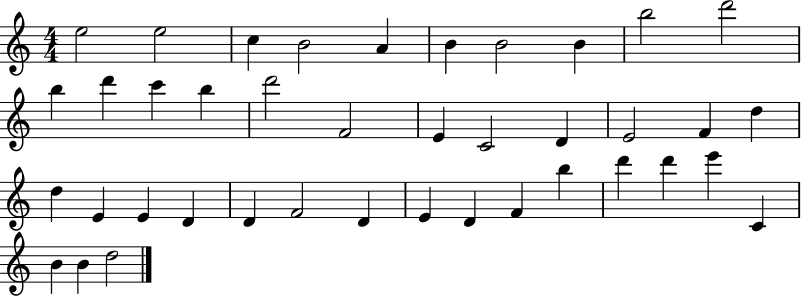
{
  \clef treble
  \numericTimeSignature
  \time 4/4
  \key c \major
  e''2 e''2 | c''4 b'2 a'4 | b'4 b'2 b'4 | b''2 d'''2 | \break b''4 d'''4 c'''4 b''4 | d'''2 f'2 | e'4 c'2 d'4 | e'2 f'4 d''4 | \break d''4 e'4 e'4 d'4 | d'4 f'2 d'4 | e'4 d'4 f'4 b''4 | d'''4 d'''4 e'''4 c'4 | \break b'4 b'4 d''2 | \bar "|."
}